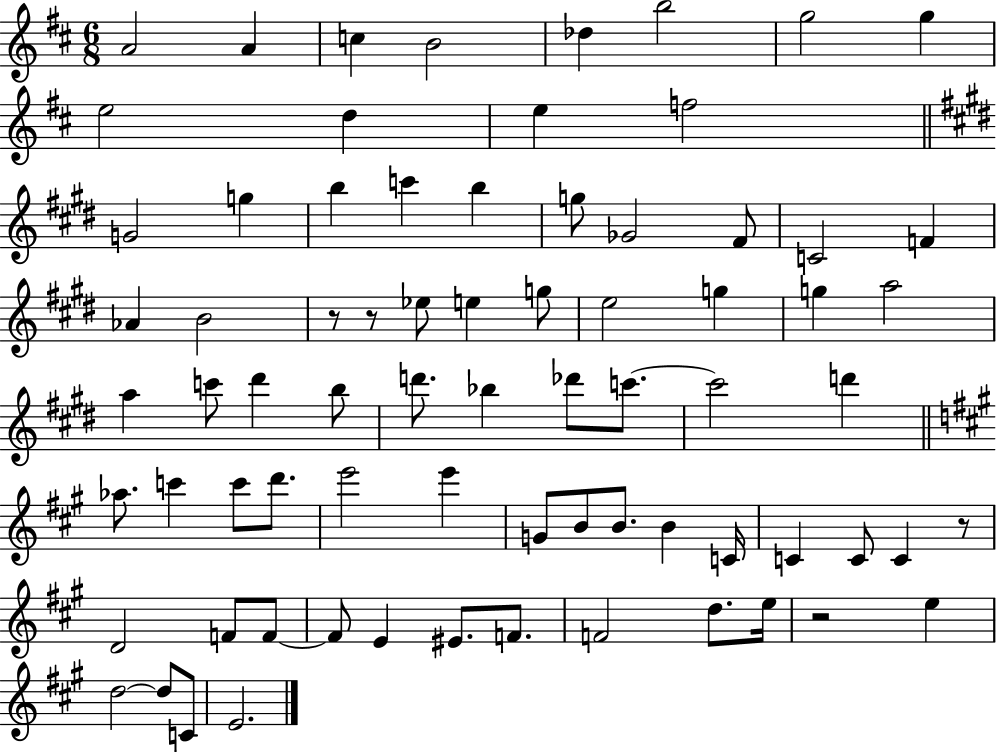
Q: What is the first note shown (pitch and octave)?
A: A4